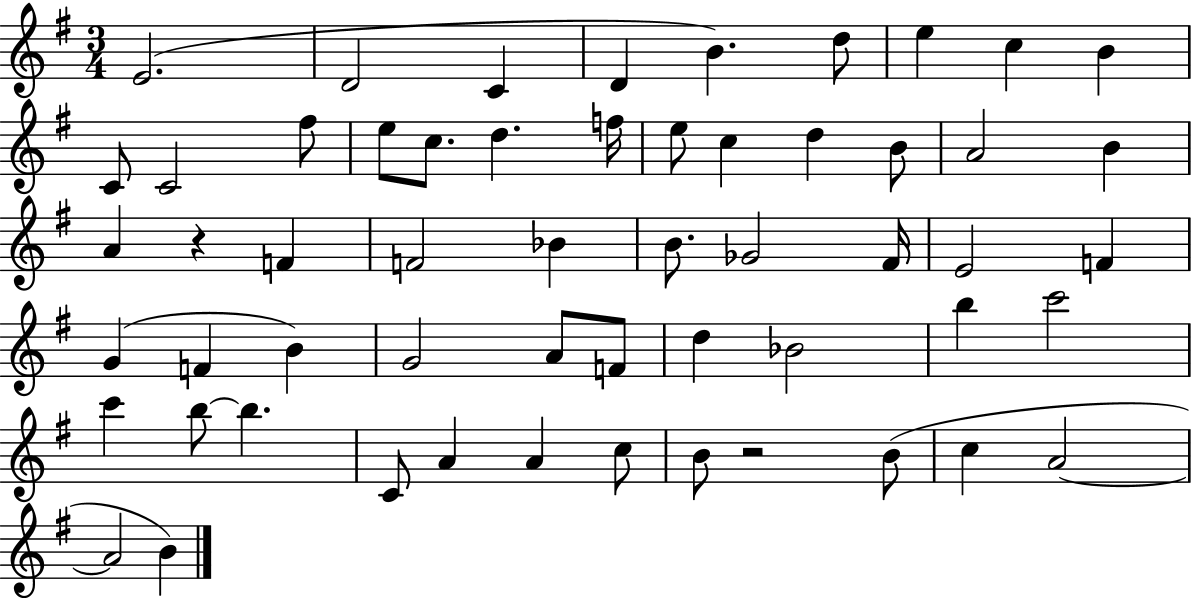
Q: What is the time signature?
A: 3/4